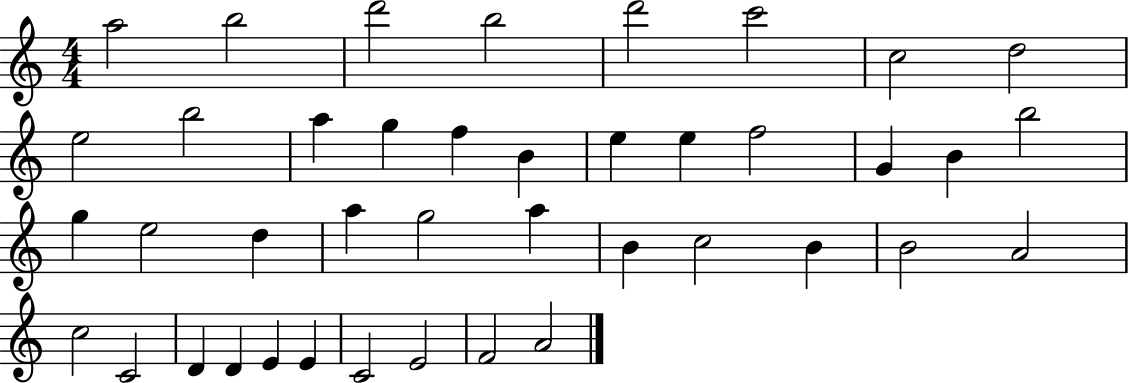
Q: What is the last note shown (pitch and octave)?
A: A4